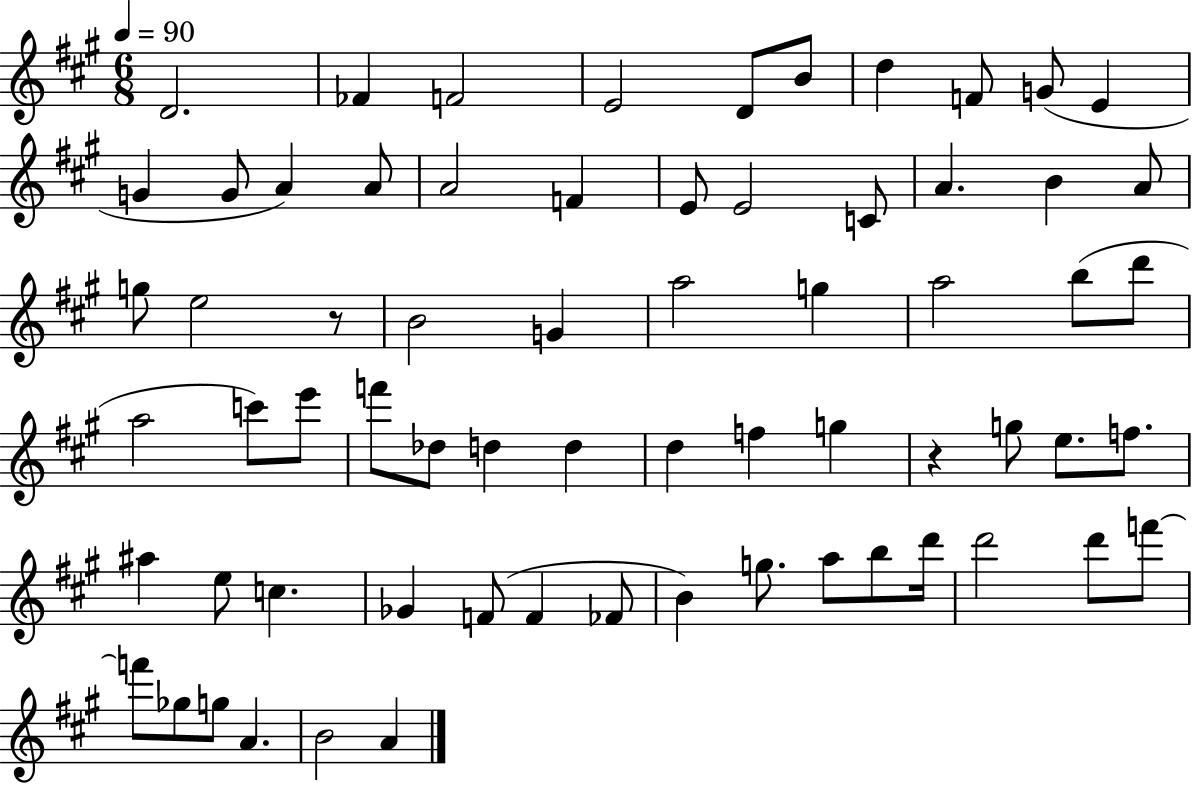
D4/h. Fb4/q F4/h E4/h D4/e B4/e D5/q F4/e G4/e E4/q G4/q G4/e A4/q A4/e A4/h F4/q E4/e E4/h C4/e A4/q. B4/q A4/e G5/e E5/h R/e B4/h G4/q A5/h G5/q A5/h B5/e D6/e A5/h C6/e E6/e F6/e Db5/e D5/q D5/q D5/q F5/q G5/q R/q G5/e E5/e. F5/e. A#5/q E5/e C5/q. Gb4/q F4/e F4/q Fb4/e B4/q G5/e. A5/e B5/e D6/s D6/h D6/e F6/e F6/e Gb5/e G5/e A4/q. B4/h A4/q